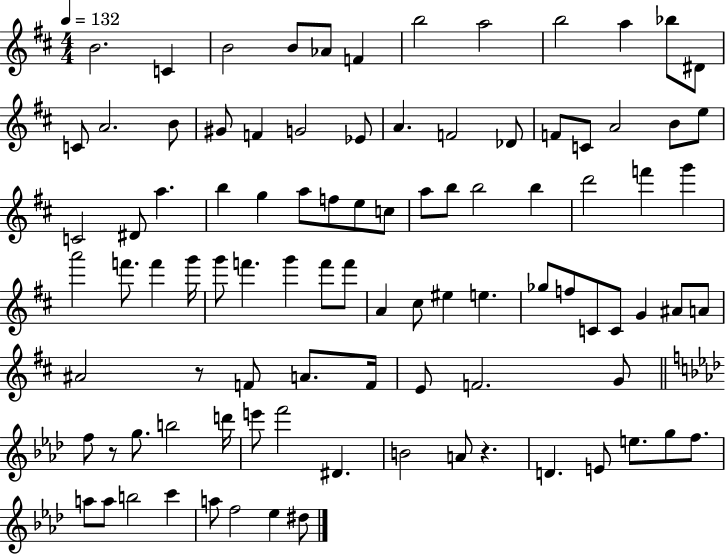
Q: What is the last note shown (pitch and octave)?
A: D#5